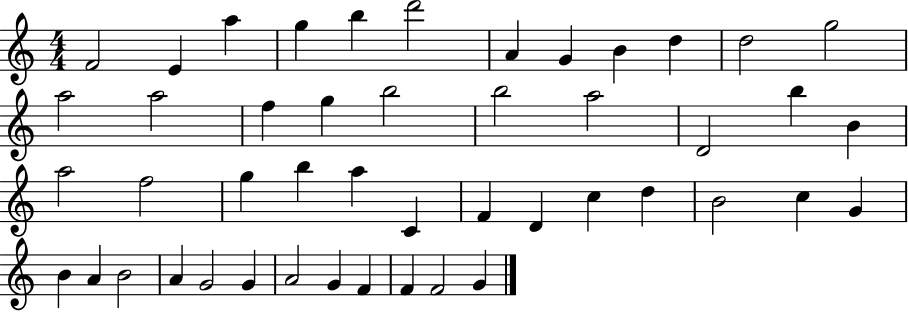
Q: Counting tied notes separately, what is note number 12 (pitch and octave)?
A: G5